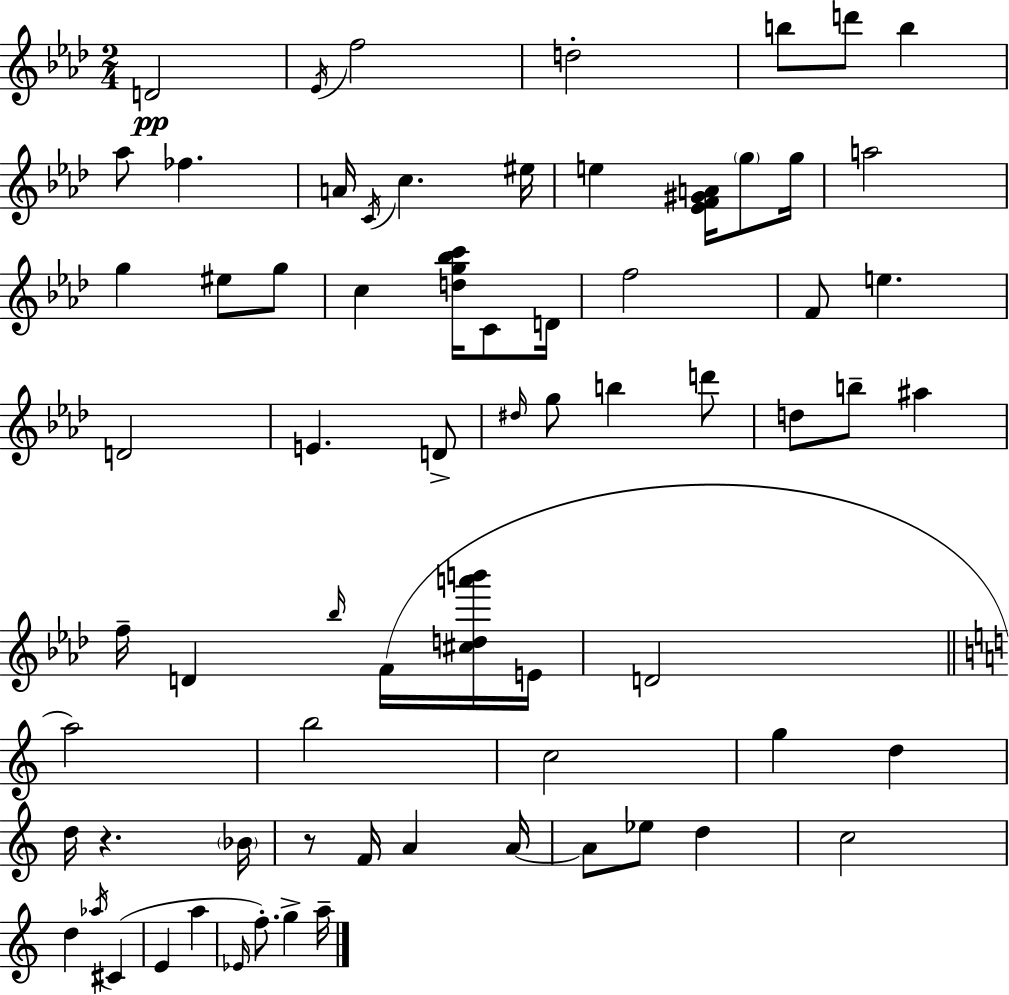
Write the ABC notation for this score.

X:1
T:
M:2/4
L:1/8
K:Fm
!pp!=D4 | {/E/2} f4 | .=d4 | =b =d' =b2 |
a _f3 | =A/2 {/C/2} c3 ^e/2 | =e2 [_EF^G=A]/2 =g =g/2 | =a4 |
g2 ^e g | c2 [=dgbc']/2 C =D/2 | f4 | F =e3 |
=D4 | =E3 !accent!=D | {^d/2} g =b2 =d' | =d !tenuto!=b ^a2 |
!tenuto!f/2 =D2 {b/2} (F/2 [^c=d=a'=b']/2 =E/2 | =D4 ||
K:Am
a4) | b4 | c4 | g2 d2 |
d/2 z3 _B/2 | z F/2 A2 A/2- | A _e d2 | c4 |
d2 {/_a/2} (^C2 | E2 a2 | {_E/2} .f3/2) !accent!g2 !tenuto!a/2 |]